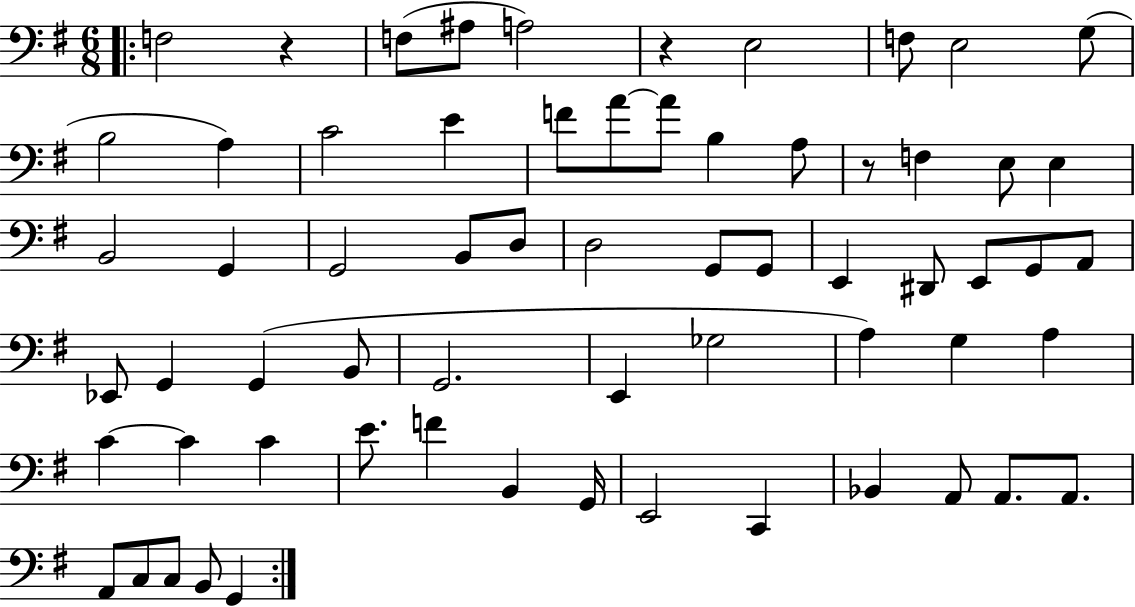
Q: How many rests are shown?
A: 3